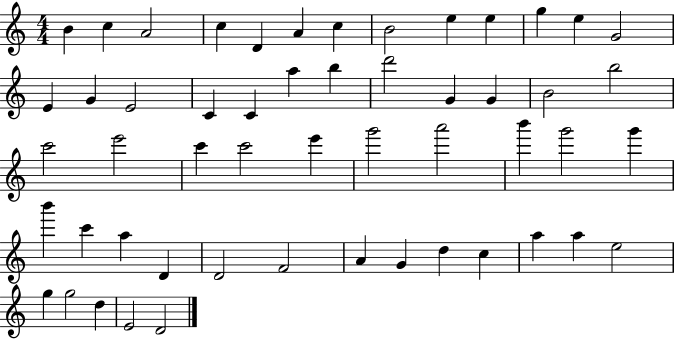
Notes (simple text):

B4/q C5/q A4/h C5/q D4/q A4/q C5/q B4/h E5/q E5/q G5/q E5/q G4/h E4/q G4/q E4/h C4/q C4/q A5/q B5/q D6/h G4/q G4/q B4/h B5/h C6/h E6/h C6/q C6/h E6/q G6/h A6/h B6/q G6/h G6/q B6/q C6/q A5/q D4/q D4/h F4/h A4/q G4/q D5/q C5/q A5/q A5/q E5/h G5/q G5/h D5/q E4/h D4/h